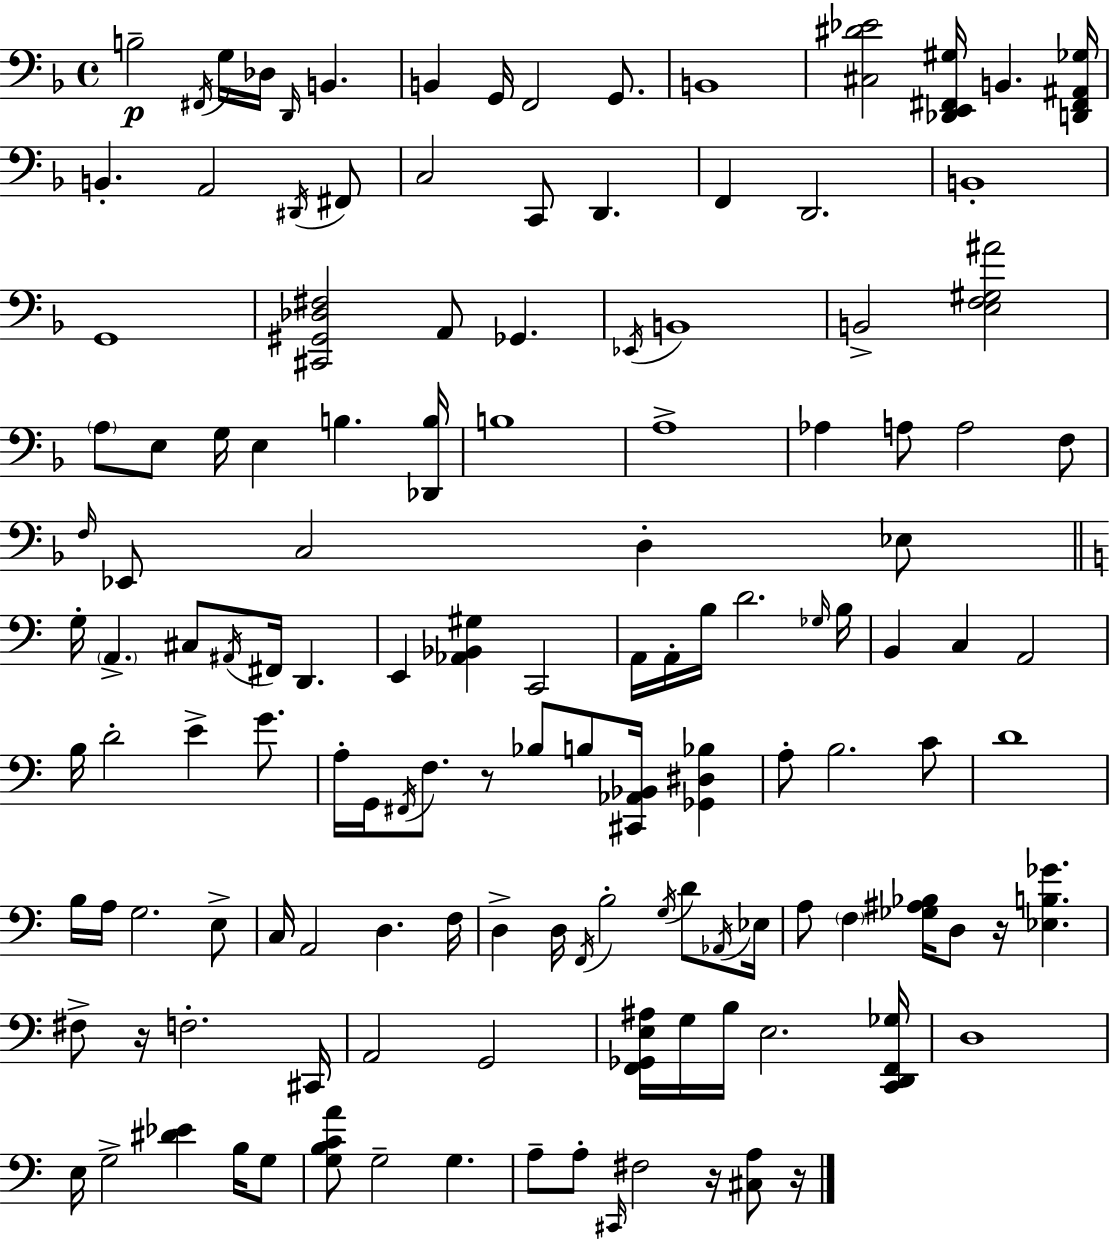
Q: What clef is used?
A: bass